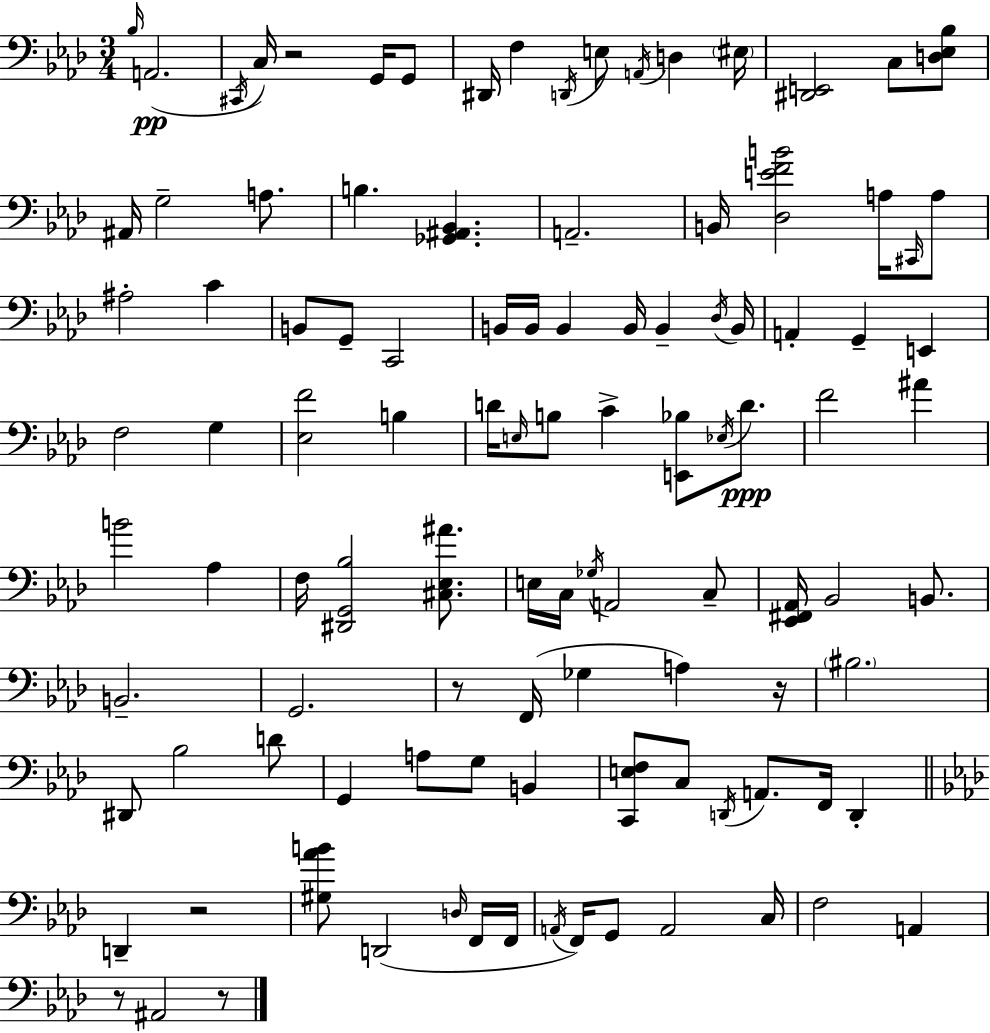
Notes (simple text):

{Bb3/s} A2/h. {C#2/s} C3/s R/h G2/s G2/e D#2/s F3/q {D2/s} E3/e {A2/s} D3/q E#3/s [D#2,E2]/h C3/e [D3,Eb3,Bb3]/e A#2/s G3/h A3/e. B3/q. [Gb2,A#2,Bb2]/q. A2/h. B2/s [Db3,E4,F4,B4]/h A3/s {C#2/s} A3/e A#3/h C4/q B2/e G2/e C2/h B2/s B2/s B2/q B2/s B2/q {Db3/s} B2/s A2/q G2/q E2/q F3/h G3/q [Eb3,F4]/h B3/q D4/s {E3/s} B3/e C4/q [E2,Bb3]/e {Eb3/s} D4/e. F4/h A#4/q B4/h Ab3/q F3/s [D#2,G2,Bb3]/h [C#3,Eb3,A#4]/e. E3/s C3/s {Gb3/s} A2/h C3/e [Eb2,F#2,Ab2]/s Bb2/h B2/e. B2/h. G2/h. R/e F2/s Gb3/q A3/q R/s B#3/h. D#2/e Bb3/h D4/e G2/q A3/e G3/e B2/q [C2,E3,F3]/e C3/e {D2/s} A2/e. F2/s D2/q D2/q R/h [G#3,Ab4,B4]/e D2/h {D3/s} F2/s F2/s {A2/s} F2/s G2/e A2/h C3/s F3/h A2/q R/e A#2/h R/e